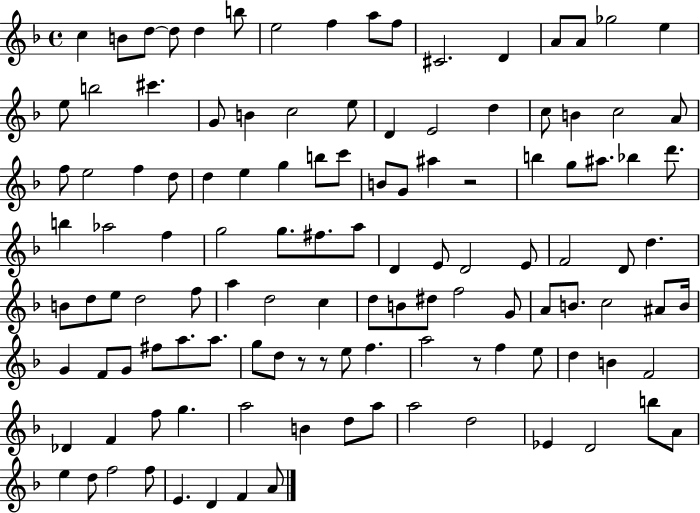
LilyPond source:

{
  \clef treble
  \time 4/4
  \defaultTimeSignature
  \key f \major
  c''4 b'8 d''8~ d''8 d''4 b''8 | e''2 f''4 a''8 f''8 | cis'2. d'4 | a'8 a'8 ges''2 e''4 | \break e''8 b''2 cis'''4. | g'8 b'4 c''2 e''8 | d'4 e'2 d''4 | c''8 b'4 c''2 a'8 | \break f''8 e''2 f''4 d''8 | d''4 e''4 g''4 b''8 c'''8 | b'8 g'8 ais''4 r2 | b''4 g''8 ais''8. bes''4 d'''8. | \break b''4 aes''2 f''4 | g''2 g''8. fis''8. a''8 | d'4 e'8 d'2 e'8 | f'2 d'8 d''4. | \break b'8 d''8 e''8 d''2 f''8 | a''4 d''2 c''4 | d''8 b'8 dis''8 f''2 g'8 | a'8 b'8. c''2 ais'8 b'16 | \break g'4 f'8 g'8 fis''8 a''8. a''8. | g''8 d''8 r8 r8 e''8 f''4. | a''2 r8 f''4 e''8 | d''4 b'4 f'2 | \break des'4 f'4 f''8 g''4. | a''2 b'4 d''8 a''8 | a''2 d''2 | ees'4 d'2 b''8 a'8 | \break e''4 d''8 f''2 f''8 | e'4. d'4 f'4 a'8 | \bar "|."
}